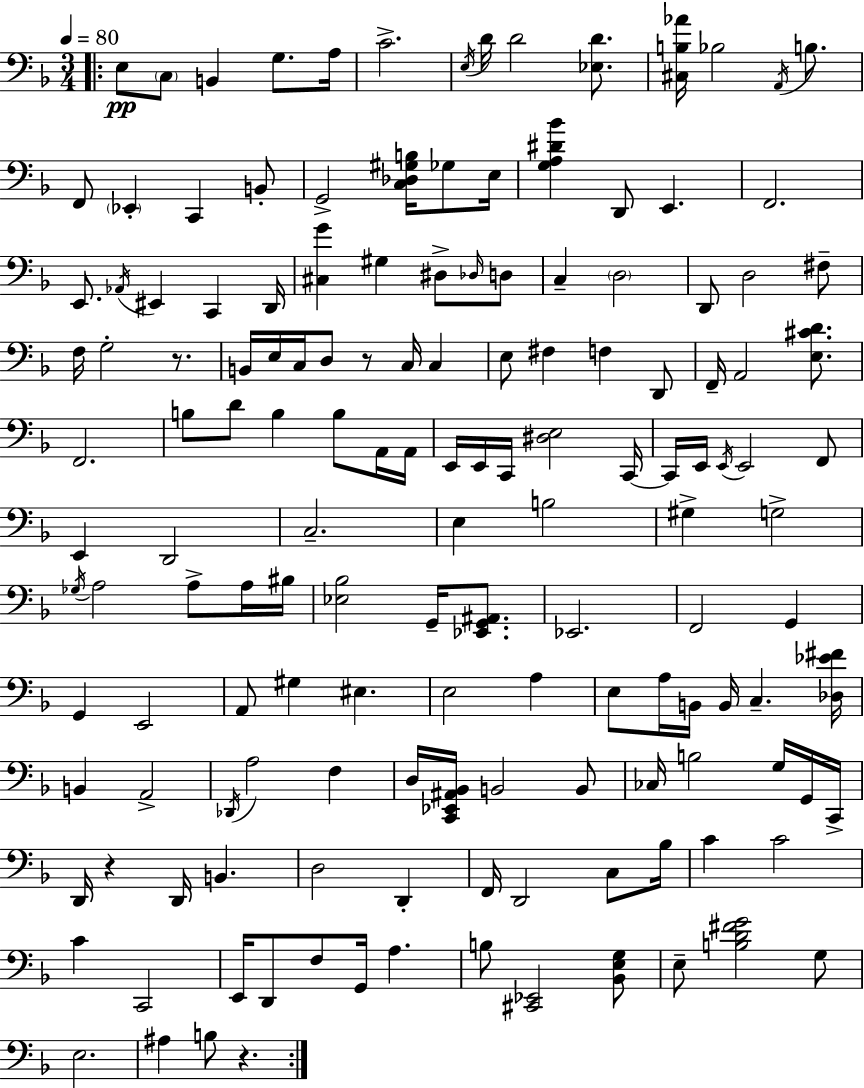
{
  \clef bass
  \numericTimeSignature
  \time 3/4
  \key d \minor
  \tempo 4 = 80
  \repeat volta 2 { \bar ".|:" e8\pp \parenthesize c8 b,4 g8. a16 | c'2.-> | \acciaccatura { e16 } d'16 d'2 <ees d'>8. | <cis b aes'>16 bes2 \acciaccatura { a,16 } b8. | \break f,8 \parenthesize ees,4-. c,4 b,8-. | g,2-> <c des gis b>16 ges8 e16 | <g a dis' bes'>4 d,8 e,4. | f,2. | \break e,8. \acciaccatura { aes,16 } eis,4 c,4 d,16 | <cis g'>4 gis4 dis8-> \grace { des16 } d8 | c4-- \parenthesize d2 | d,8 d2 fis8-- | \break f16 g2-. r8. | b,16 e16 c16 d8 r8 c16 c4 | e8 fis4 f4 d,8 | f,16-- a,2 <e cis' d'>8. | \break f,2. | b8 d'8 b4 b8 a,16 a,16 | e,16 e,16 c,16 <dis e>2 c,16~ | c,16 e,16 \acciaccatura { e,16 } e,2 f,8 | \break e,4 d,2 | c2.-- | e4 b2 | gis4-> g2-> | \break \acciaccatura { ges16 } a2 a8-> a16 bis16 | <ees bes>2 g,16-- <ees, g, ais,>8. | ees,2. | f,2 g,4 | \break g,4 e,2 | a,8 gis4 eis4. | e2 a4 | e8 a16 b,16 b,16 c4.-- <des ees' fis'>16 | \break b,4 a,2-> | \acciaccatura { des,16 } a2 f4 | d16 <c, ees, ais, bes,>16 b,2 b,8 | ces16 b2 g16 g,16 c,16-> | \break d,16 r4 d,16 b,4. | d2 d,4-. | f,16 d,2 c8 bes16 | c'4 c'2 | \break c'4 c,2 | e,16 d,8 f8 g,16 a4. | b8 <cis, ees,>2 <bes, e g>8 | e8-- <b d' fis' g'>2 g8 | \break e2. | ais4 b8 r4. | }
}